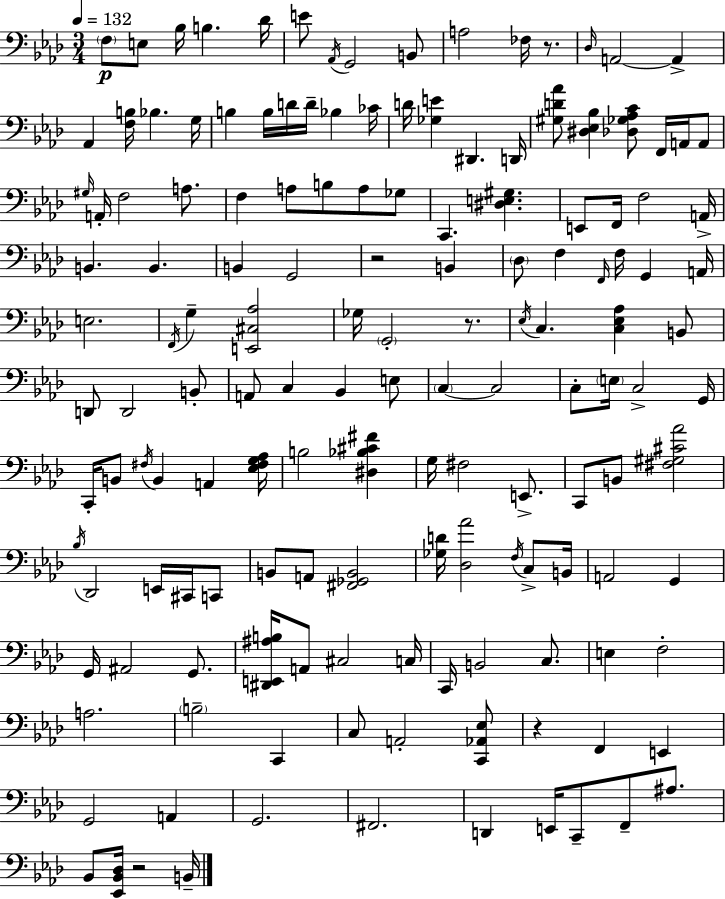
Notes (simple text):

F3/e E3/e Bb3/s B3/q. Db4/s E4/e {Ab2/s} G2/h B2/e A3/h Fb3/s R/e. {Db3/s} A2/h A2/q Ab2/q [F3,B3]/s Bb3/q. G3/s B3/q B3/s D4/s D4/s Bb3/q Cb4/s D4/s [Gb3,E4]/q D#2/q. D2/s [G#3,D4,Ab4]/e [D#3,Eb3,Bb3]/q [Db3,Gb3,Ab3,C4]/e F2/s A2/s A2/e {G#3/s} A2/s F3/h A3/e. F3/q A3/e B3/e A3/e Gb3/e C2/q. [D#3,E3,G#3]/q. E2/e F2/s F3/h A2/s B2/q. B2/q. B2/q G2/h R/h B2/q Db3/e F3/q {F2/s} F3/s G2/q A2/s E3/h. {F2/s} G3/q [E2,C#3,Ab3]/h Gb3/s G2/h R/e. {Eb3/s} C3/q. [C3,Eb3,Ab3]/q B2/e D2/e D2/h B2/e A2/e C3/q Bb2/q E3/e C3/q C3/h C3/e E3/s C3/h G2/s C2/s B2/e {F#3/s} B2/q A2/q [Eb3,F#3,G3,Ab3]/s B3/h [D#3,Bb3,C#4,F#4]/q G3/s F#3/h E2/e. C2/e B2/e [F#3,G#3,C#4,Ab4]/h {Bb3/s} Db2/h E2/s C#2/s C2/e B2/e A2/e [F#2,Gb2,B2]/h [Gb3,D4]/s [Db3,Ab4]/h {F3/s} C3/e B2/s A2/h G2/q G2/s A#2/h G2/e. [D#2,E2,A#3,B3]/s A2/e C#3/h C3/s C2/s B2/h C3/e. E3/q F3/h A3/h. B3/h C2/q C3/e A2/h [C2,Ab2,Eb3]/e R/q F2/q E2/q G2/h A2/q G2/h. F#2/h. D2/q E2/s C2/e F2/e A#3/e. Bb2/e [Eb2,Bb2,Db3]/s R/h B2/s